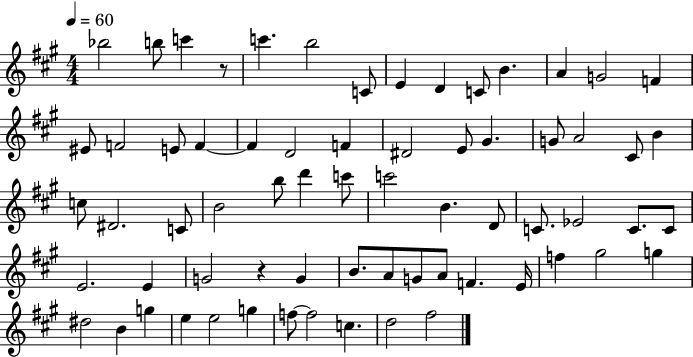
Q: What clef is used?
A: treble